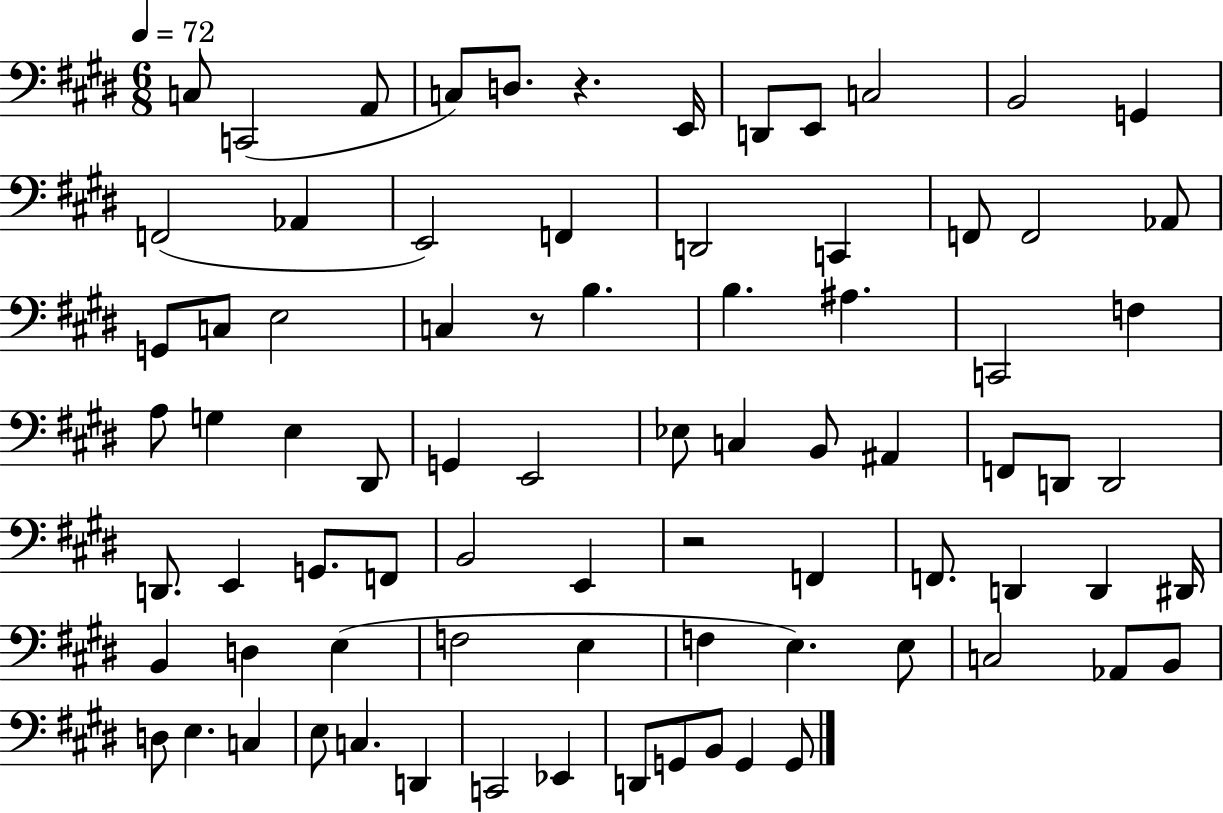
C3/e C2/h A2/e C3/e D3/e. R/q. E2/s D2/e E2/e C3/h B2/h G2/q F2/h Ab2/q E2/h F2/q D2/h C2/q F2/e F2/h Ab2/e G2/e C3/e E3/h C3/q R/e B3/q. B3/q. A#3/q. C2/h F3/q A3/e G3/q E3/q D#2/e G2/q E2/h Eb3/e C3/q B2/e A#2/q F2/e D2/e D2/h D2/e. E2/q G2/e. F2/e B2/h E2/q R/h F2/q F2/e. D2/q D2/q D#2/s B2/q D3/q E3/q F3/h E3/q F3/q E3/q. E3/e C3/h Ab2/e B2/e D3/e E3/q. C3/q E3/e C3/q. D2/q C2/h Eb2/q D2/e G2/e B2/e G2/q G2/e